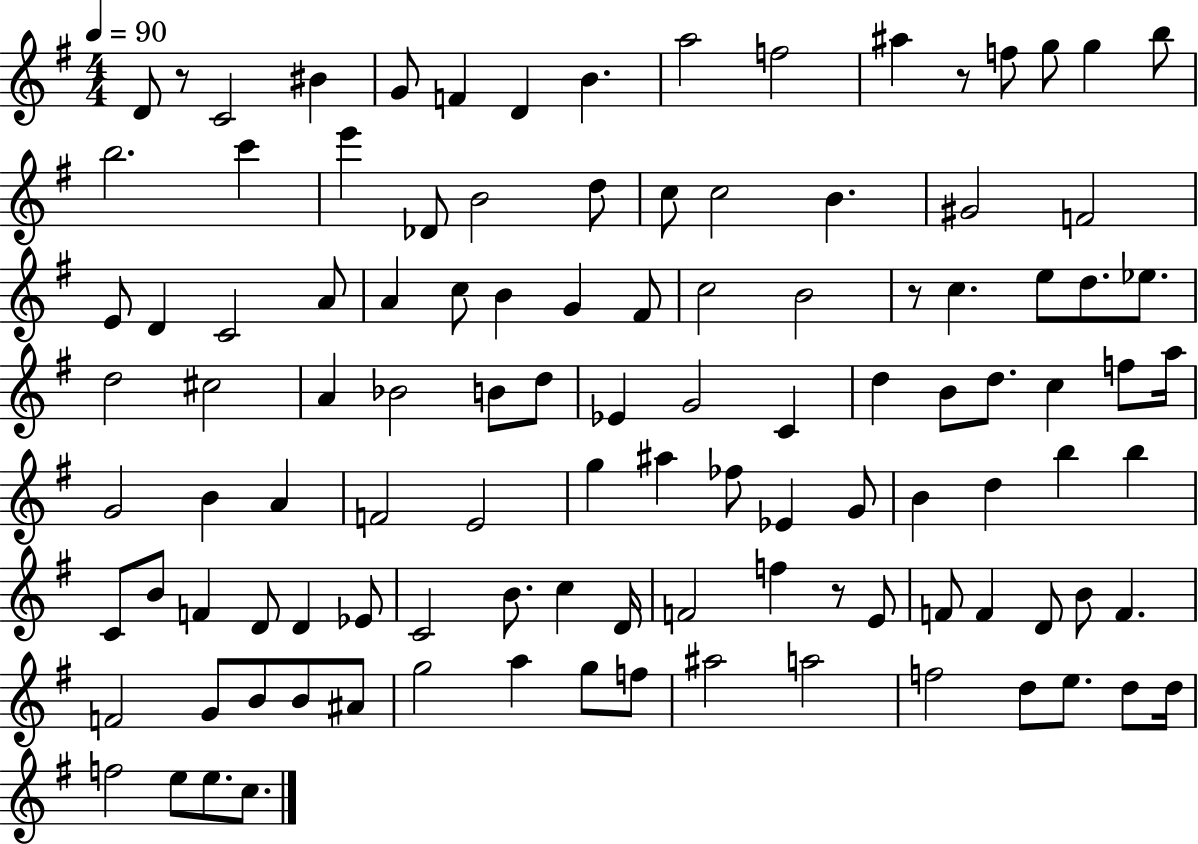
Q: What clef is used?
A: treble